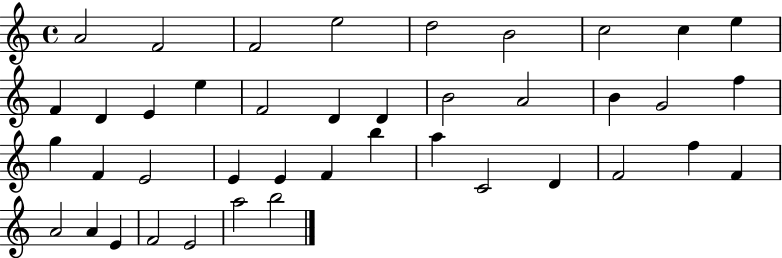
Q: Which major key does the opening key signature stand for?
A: C major